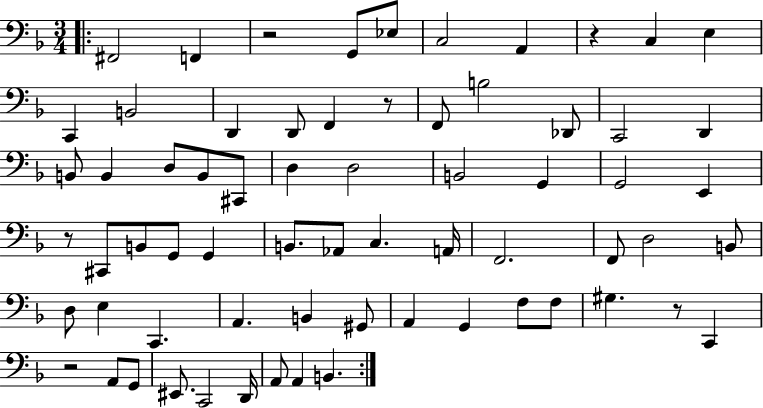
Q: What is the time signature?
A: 3/4